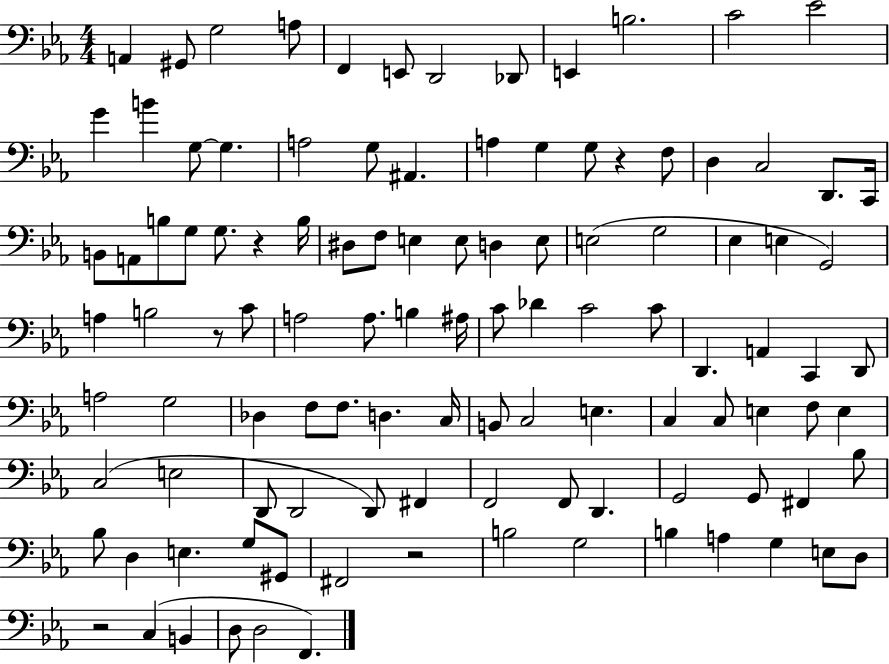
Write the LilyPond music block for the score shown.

{
  \clef bass
  \numericTimeSignature
  \time 4/4
  \key ees \major
  a,4 gis,8 g2 a8 | f,4 e,8 d,2 des,8 | e,4 b2. | c'2 ees'2 | \break g'4 b'4 g8~ g4. | a2 g8 ais,4. | a4 g4 g8 r4 f8 | d4 c2 d,8. c,16 | \break b,8 a,8 b8 g8 g8. r4 b16 | dis8 f8 e4 e8 d4 e8 | e2( g2 | ees4 e4 g,2) | \break a4 b2 r8 c'8 | a2 a8. b4 ais16 | c'8 des'4 c'2 c'8 | d,4. a,4 c,4 d,8 | \break a2 g2 | des4 f8 f8. d4. c16 | b,8 c2 e4. | c4 c8 e4 f8 e4 | \break c2( e2 | d,8 d,2 d,8) fis,4 | f,2 f,8 d,4. | g,2 g,8 fis,4 bes8 | \break bes8 d4 e4. g8 gis,8 | fis,2 r2 | b2 g2 | b4 a4 g4 e8 d8 | \break r2 c4( b,4 | d8 d2 f,4.) | \bar "|."
}